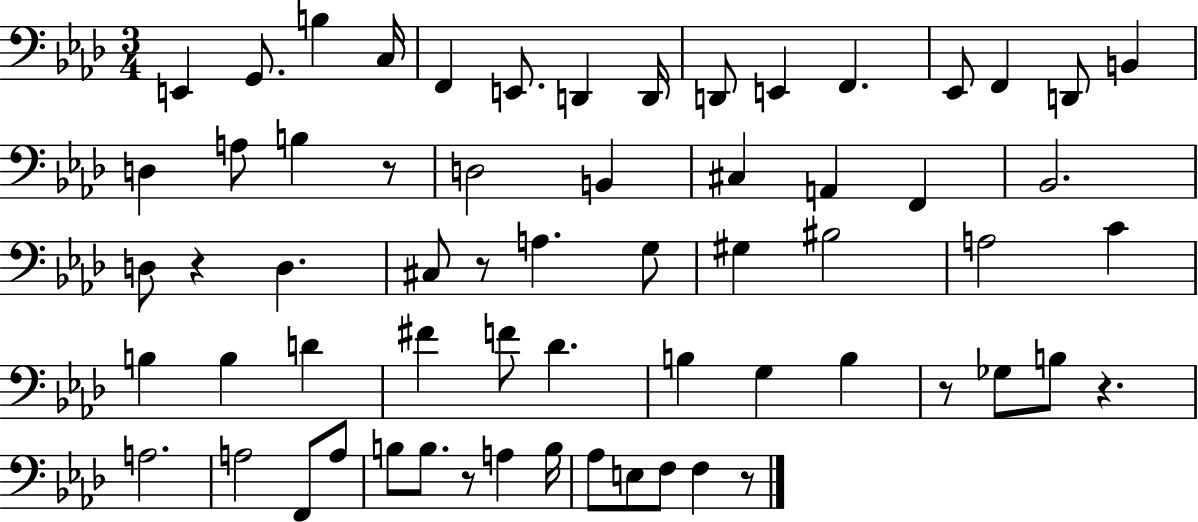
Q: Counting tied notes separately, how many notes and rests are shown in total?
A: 63